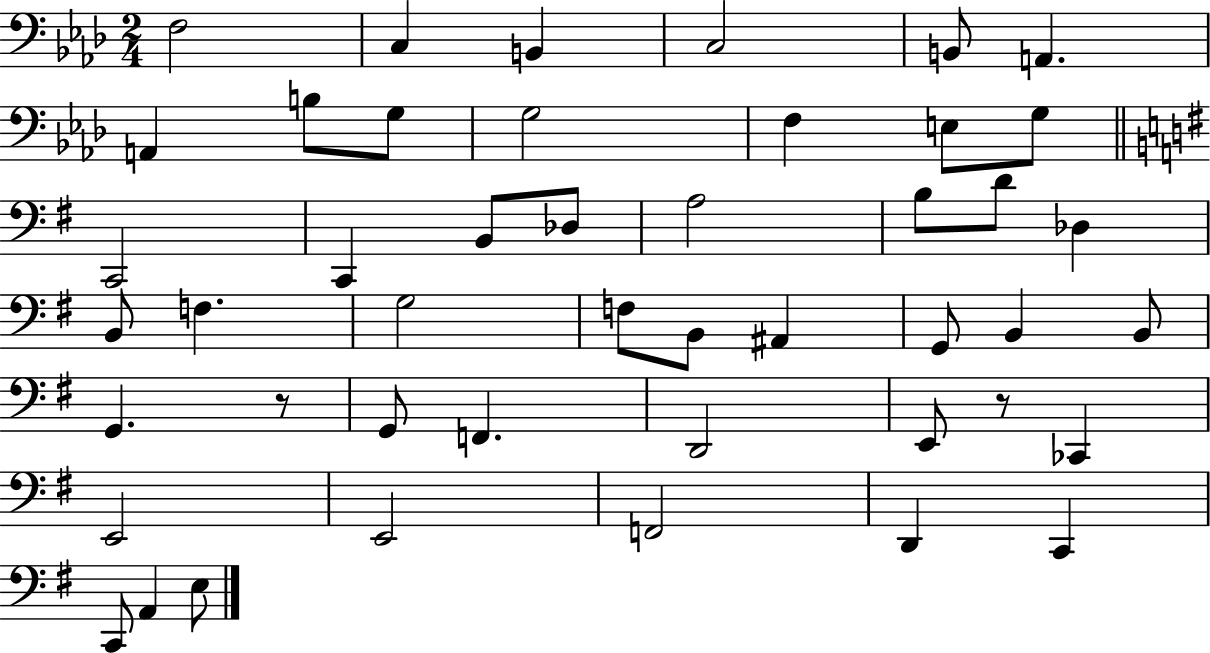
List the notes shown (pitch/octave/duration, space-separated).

F3/h C3/q B2/q C3/h B2/e A2/q. A2/q B3/e G3/e G3/h F3/q E3/e G3/e C2/h C2/q B2/e Db3/e A3/h B3/e D4/e Db3/q B2/e F3/q. G3/h F3/e B2/e A#2/q G2/e B2/q B2/e G2/q. R/e G2/e F2/q. D2/h E2/e R/e Cb2/q E2/h E2/h F2/h D2/q C2/q C2/e A2/q E3/e